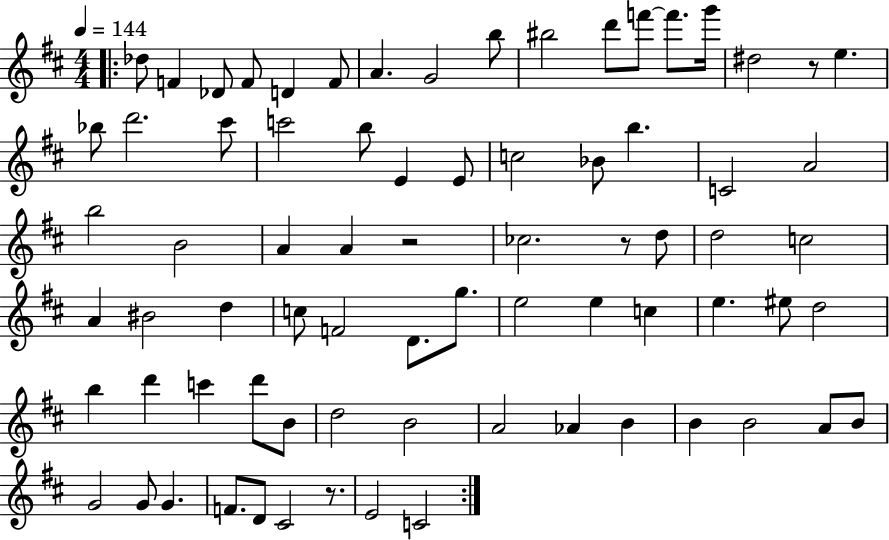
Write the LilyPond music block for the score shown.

{
  \clef treble
  \numericTimeSignature
  \time 4/4
  \key d \major
  \tempo 4 = 144
  \repeat volta 2 { \bar ".|:" des''8 f'4 des'8 f'8 d'4 f'8 | a'4. g'2 b''8 | bis''2 d'''8 f'''8~ f'''8. g'''16 | dis''2 r8 e''4. | \break bes''8 d'''2. cis'''8 | c'''2 b''8 e'4 e'8 | c''2 bes'8 b''4. | c'2 a'2 | \break b''2 b'2 | a'4 a'4 r2 | ces''2. r8 d''8 | d''2 c''2 | \break a'4 bis'2 d''4 | c''8 f'2 d'8. g''8. | e''2 e''4 c''4 | e''4. eis''8 d''2 | \break b''4 d'''4 c'''4 d'''8 b'8 | d''2 b'2 | a'2 aes'4 b'4 | b'4 b'2 a'8 b'8 | \break g'2 g'8 g'4. | f'8. d'8 cis'2 r8. | e'2 c'2 | }
}